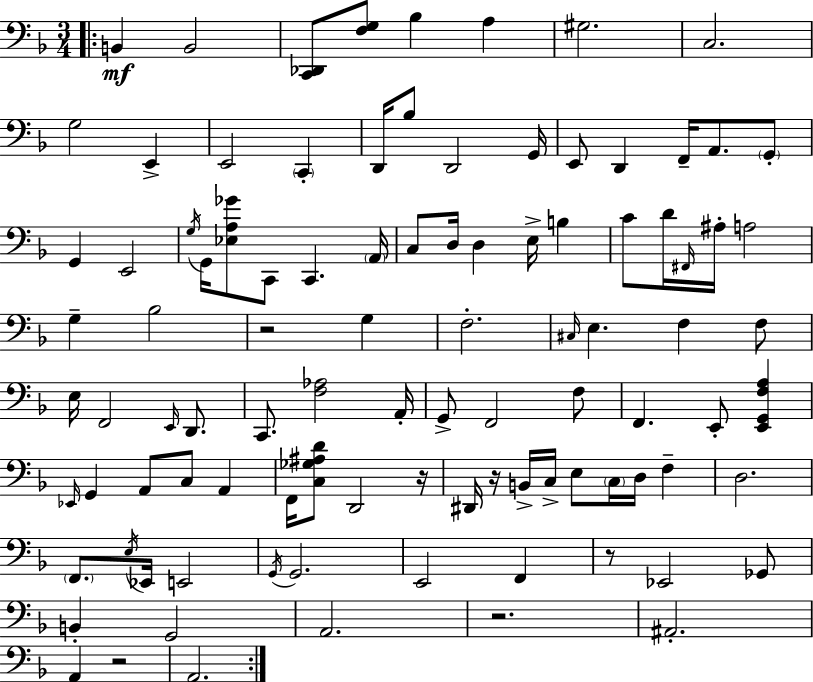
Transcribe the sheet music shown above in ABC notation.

X:1
T:
M:3/4
L:1/8
K:Dm clef=bass
|: !mf!=B,,2 =B,,4 | [C,,_D,,] [F,G,] B,2 A,2 | ^G,6 | C,6 |
G,4 !accent!E,,2 | E,,4 .C,,2 | D,,/2 B, D,,4 G,,/2 | E,, D,,2 !tenuto!F,,/2 A,,3/2 .G,, |
G,,2 E,,4 | {/G,/2} G,,/2 [_E,A,_G] C,, C,,3 A,,/2 | C, D,/2 D,2 !accent!E,/2 =B,2 | C D/2 {^F,,/2} .^A,/2 =A,4 |
!tenuto!G,2 B,4 | z4 G,2 | .F,6 | {^C,/2} E,3 F,2 F, |
E,/2 F,,4 {E,,/2} D,,3/2 | C,,3/2 [F,_A,]4 .=A,,/2 | !accent!G,, F,,4 F, | F,,3 .E,, [E,,G,,F,A,]2 |
{_E,,/2} G,,2 A,, C, A,,2 | F,,/2 [C,_G,^A,D] D,,4 z/2 | ^D,,/2 z/2 !accent!=B,,/2 !accent!C,/2 E, C,/2 =D,/2 !tenuto!F,2 | D,6 |
F,,3/2 {/E,/2} _E,,/2 =E,,4 | {/G,,/2} G,,6 | E,,4 F,,2 | z _E,,4 _G,, |
.=B,,2 G,,4 | A,,6 | z6 | .^A,,6 |
A,,2 z4 | A,,6 :|